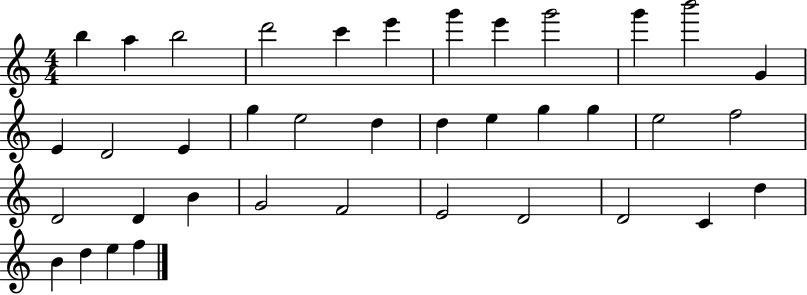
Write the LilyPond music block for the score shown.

{
  \clef treble
  \numericTimeSignature
  \time 4/4
  \key c \major
  b''4 a''4 b''2 | d'''2 c'''4 e'''4 | g'''4 e'''4 g'''2 | g'''4 b'''2 g'4 | \break e'4 d'2 e'4 | g''4 e''2 d''4 | d''4 e''4 g''4 g''4 | e''2 f''2 | \break d'2 d'4 b'4 | g'2 f'2 | e'2 d'2 | d'2 c'4 d''4 | \break b'4 d''4 e''4 f''4 | \bar "|."
}